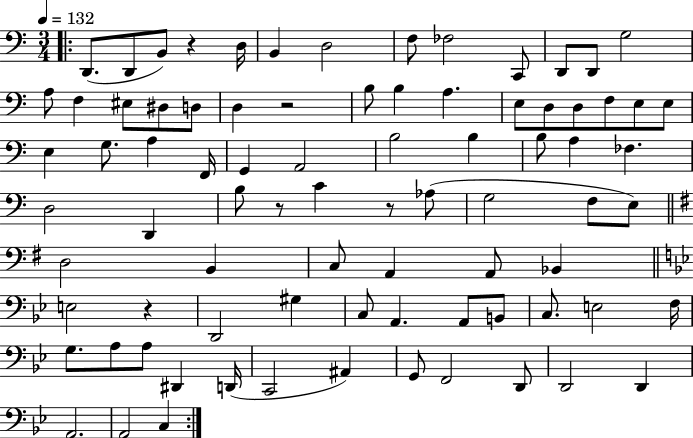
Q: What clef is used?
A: bass